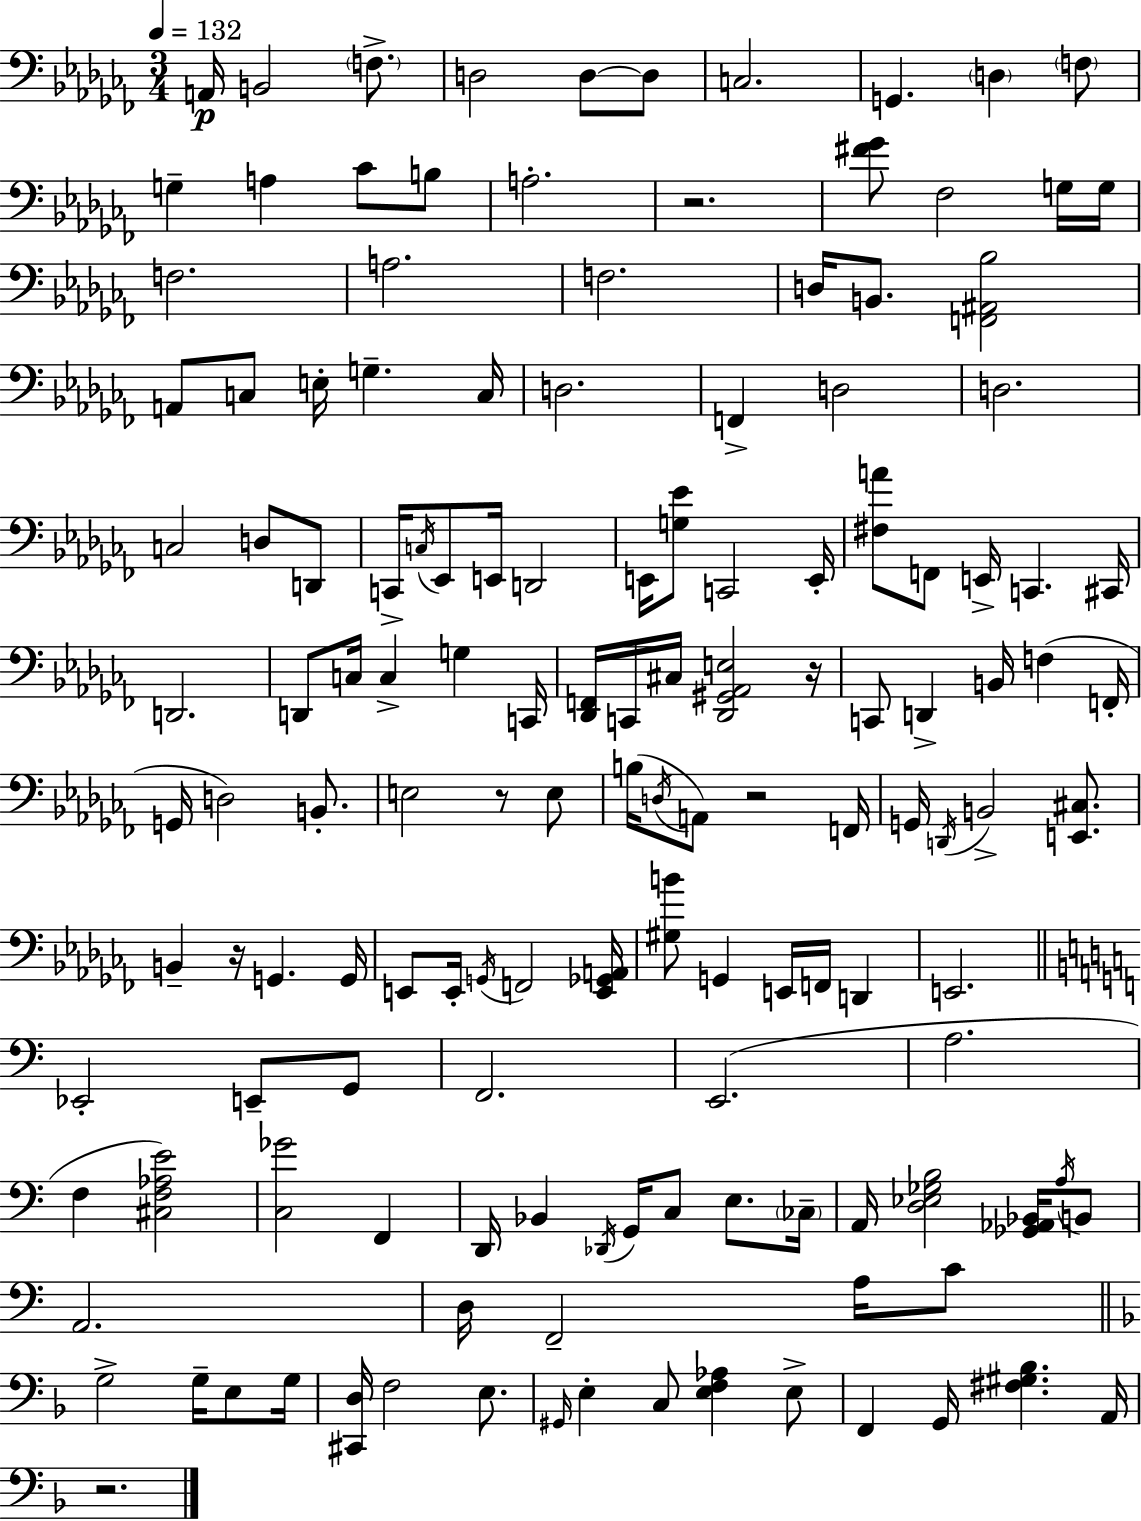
{
  \clef bass
  \numericTimeSignature
  \time 3/4
  \key aes \minor
  \tempo 4 = 132
  a,16\p b,2 \parenthesize f8.-> | d2 d8~ d8 | c2. | g,4. \parenthesize d4 \parenthesize f8 | \break g4-- a4 ces'8 b8 | a2.-. | r2. | <fis' ges'>8 fes2 g16 g16 | \break f2. | a2. | f2. | d16 b,8. <f, ais, bes>2 | \break a,8 c8 e16-. g4.-- c16 | d2. | f,4-> d2 | d2. | \break c2 d8 d,8 | c,16-> \acciaccatura { c16 } ees,8 e,16 d,2 | e,16 <g ees'>8 c,2 e,16-. | <fis a'>8 f,8 e,16-> c,4. cis,16 | \break d,2. | d,8 c16 c4-> g4 c,16 | <des, f,>16 c,16 cis16 <des, gis, aes, e>2 r16 | c,8 d,4-> b,16 f4( f,16-. | \break g,16 d2) b,8.-. | e2 r8 e8 | b16( \acciaccatura { d16 } a,8) r2 f,16 | g,16 \acciaccatura { d,16 } b,2-> <e, cis>8. | \break b,4-- r16 g,4. g,16 | e,8 e,16-. \acciaccatura { g,16 } f,2 <e, ges, a,>16 | <gis b'>8 g,4 e,16 f,16 d,4 | e,2. | \break \bar "||" \break \key c \major ees,2-. e,8-- g,8 | f,2. | e,2.( | a2. | \break f4 <cis f aes e'>2) | <c ges'>2 f,4 | d,16 bes,4 \acciaccatura { des,16 } g,16 c8 e8. \parenthesize ces16-- | a,16 <d ees ges b>2 <ges, aes, bes,>16 \acciaccatura { a16 } b,8 | \break a,2. | d16 f,2-- a16 c'8 | \bar "||" \break \key f \major g2-> g16-- e8 g16 | <cis, d>16 f2 e8. | \grace { gis,16 } e4-. c8 <e f aes>4 e8-> | f,4 g,16 <fis gis bes>4. a,16 | \break r2. | \bar "|."
}